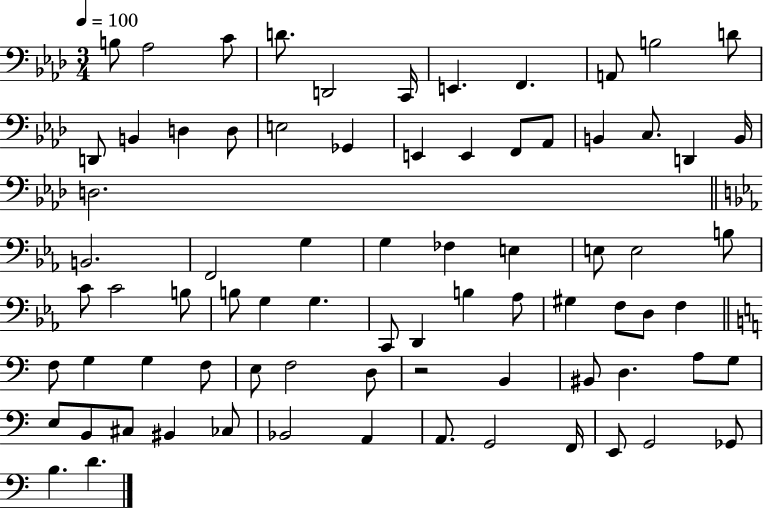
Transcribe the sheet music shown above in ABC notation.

X:1
T:
M:3/4
L:1/8
Q:1/4=100
K:Ab clef=bass
=B, A,4 C | =D3/2 =D,,4 C,,/2 | =E,,3 F,,3 | =A,, =B,4 =D |
=D,, =B,,2 =D,2 =D, | =E,4 _G,,2 | =E,,2 =E,,2 F,, A,, | =B,,2 C,3/2 =D,,2 =B,,/2 |
=D,6 ||
K:Eb clef=bass
=B,,6 | F,,4 G,2 | G,2 _F,2 =E,2 | =E, =E,4 =B, |
C C4 =B, | =B, G,2 G,3 | C,, D,,2 =B,2 A, | ^G,2 F, D, F,2 ||
K:C clef=bass
F, G,2 G,2 F, | E, F,4 D, | z4 B,,2 | ^B,, D,3 A, G, |
E, B,, ^C, ^B,,2 _C, | _B,,4 A,,2 | A,,3/2 G,,4 F,,/2 | E,, G,,4 _G,, |
B,3 D3 |]